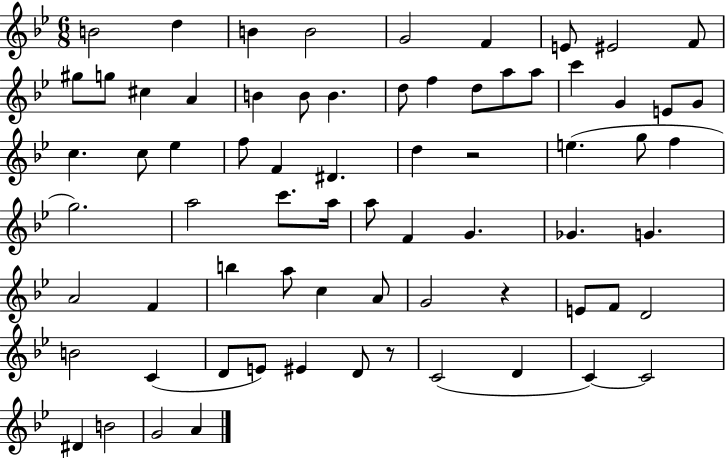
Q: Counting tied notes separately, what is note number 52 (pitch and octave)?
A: E4